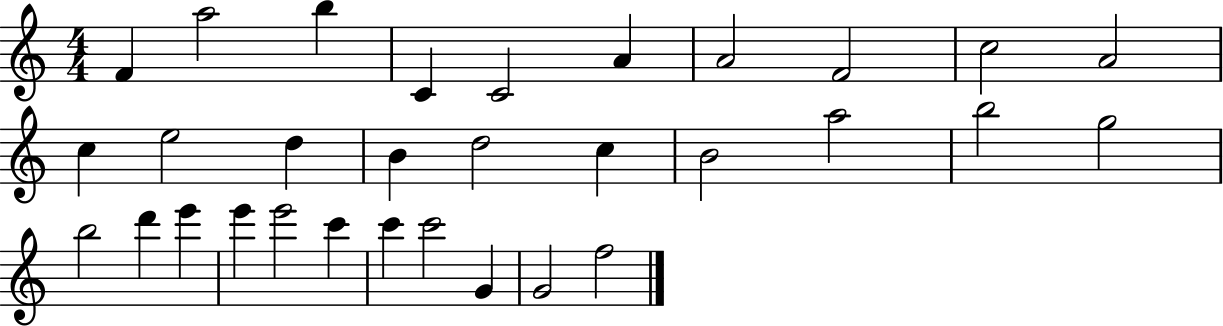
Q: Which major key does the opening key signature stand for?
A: C major